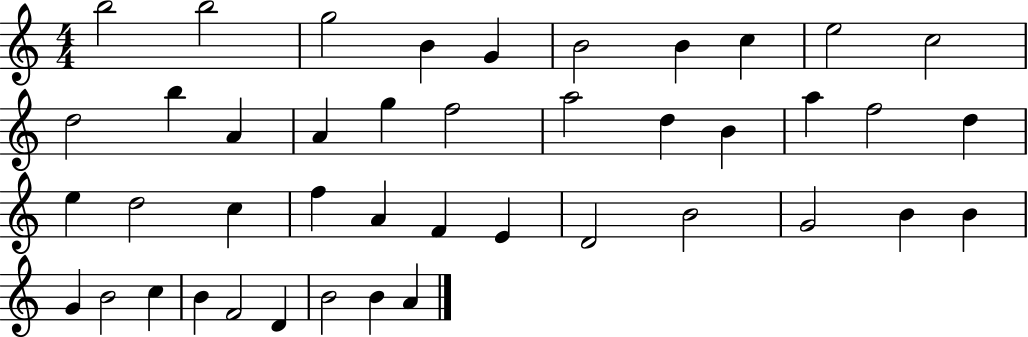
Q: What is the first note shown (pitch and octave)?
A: B5